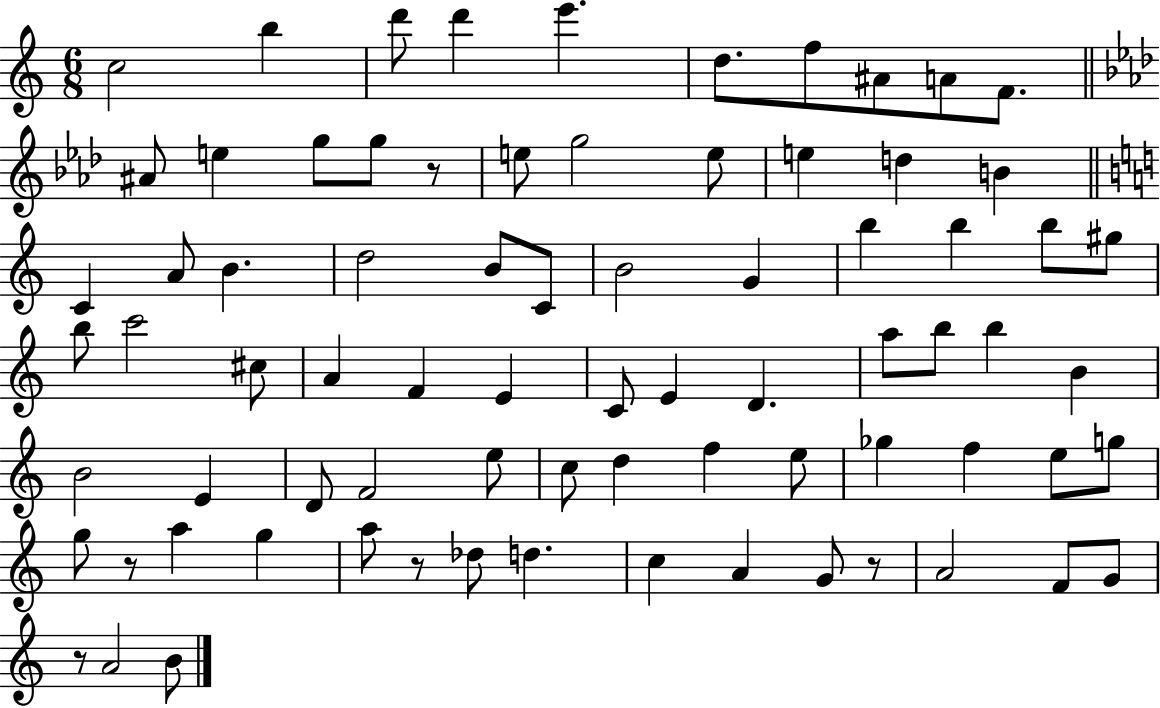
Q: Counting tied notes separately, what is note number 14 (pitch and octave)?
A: G5